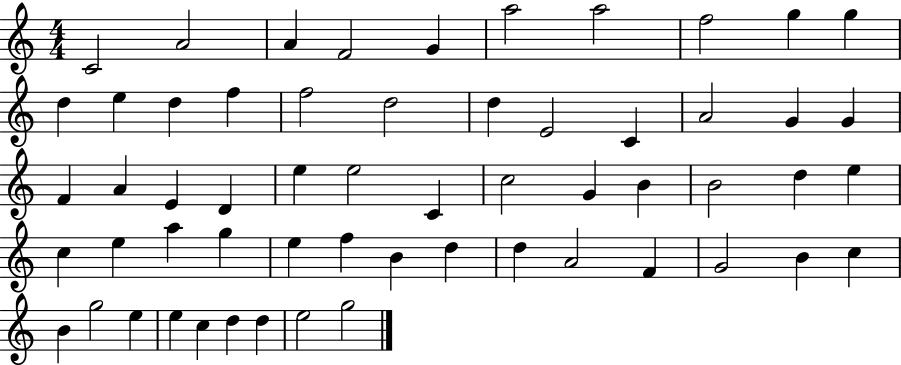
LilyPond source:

{
  \clef treble
  \numericTimeSignature
  \time 4/4
  \key c \major
  c'2 a'2 | a'4 f'2 g'4 | a''2 a''2 | f''2 g''4 g''4 | \break d''4 e''4 d''4 f''4 | f''2 d''2 | d''4 e'2 c'4 | a'2 g'4 g'4 | \break f'4 a'4 e'4 d'4 | e''4 e''2 c'4 | c''2 g'4 b'4 | b'2 d''4 e''4 | \break c''4 e''4 a''4 g''4 | e''4 f''4 b'4 d''4 | d''4 a'2 f'4 | g'2 b'4 c''4 | \break b'4 g''2 e''4 | e''4 c''4 d''4 d''4 | e''2 g''2 | \bar "|."
}